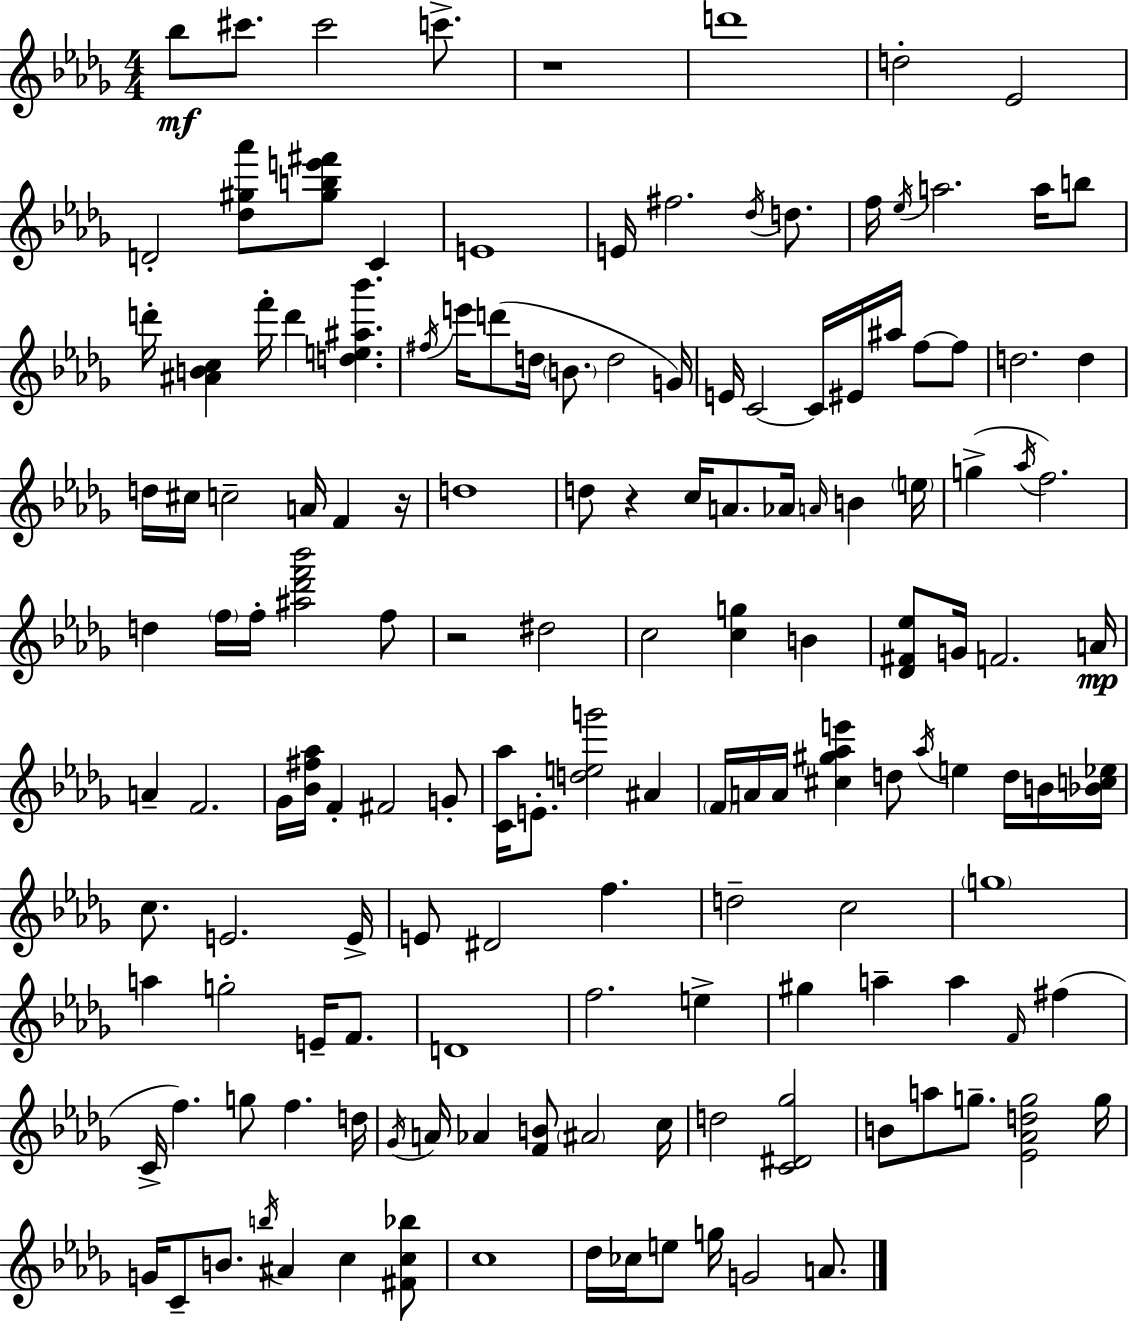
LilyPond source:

{
  \clef treble
  \numericTimeSignature
  \time 4/4
  \key bes \minor
  bes''8\mf cis'''8. cis'''2 c'''8.-> | r1 | d'''1 | d''2-. ees'2 | \break d'2-. <des'' gis'' aes'''>8 <gis'' b'' e''' fis'''>8 c'4 | e'1 | e'16 fis''2. \acciaccatura { des''16 } d''8. | f''16 \acciaccatura { ees''16 } a''2. a''16 b''8 | \break d'''16-. <ais' b' c''>4 f'''16-. d'''4 <d'' e'' ais'' bes'''>4. | \acciaccatura { fis''16 } e'''16 d'''8( d''16 \parenthesize b'8. d''2 g'16) | e'16 c'2~ c'16 eis'16 ais''16 f''8~ f''8 | d''2. d''4 | \break d''16 cis''16 c''2-- a'16 f'4 r16 | d''1 | d''8 r4 c''16 a'8. aes'16 \grace { a'16 } b'4 \parenthesize e''16 | g''4->( \acciaccatura { aes''16 } f''2.) | \break d''4 \parenthesize f''16 f''16-. <ais'' des''' f''' bes'''>2 f''8 | r2 dis''2 | c''2 <c'' g''>4 b'4 | <des' fis' ees''>8 g'16 f'2. a'16\mp | \break a'4-- f'2. | ges'16 <bes' fis'' aes''>16 f'4-. fis'2 g'8-. | <c' aes''>16 e'8.-. <d'' e'' g'''>2 ais'4 | \parenthesize f'16 a'16 a'16 <cis'' gis'' aes'' e'''>4 d''8 \acciaccatura { aes''16 } e''4 d''16 b'16 <bes' c'' ees''>16 | \break c''8. e'2. e'16-> | e'8 dis'2 f''4. | d''2-- c''2 | \parenthesize g''1 | \break a''4 g''2-. e'16-- f'8. | d'1 | f''2. e''4-> | gis''4 a''4-- a''4 \grace { f'16 } fis''4( | \break c'16-> f''4.) g''8 f''4. d''16 | \acciaccatura { ges'16 } a'16 aes'4 <f' b'>8 \parenthesize ais'2 c''16 | d''2 <c' dis' ges''>2 | b'8 a''8 g''8.-- <ees' aes' d'' g''>2 g''16 | \break g'16 c'8-- b'8. \acciaccatura { b''16 } ais'4 c''4 <fis' c'' bes''>8 | c''1 | des''16 ces''16 e''8 g''16 g'2 a'8. | \bar "|."
}